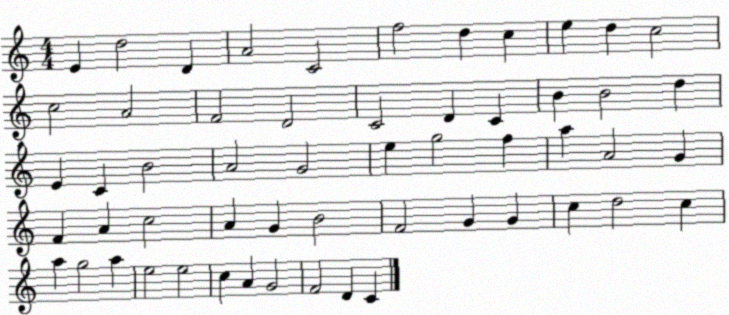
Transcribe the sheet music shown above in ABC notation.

X:1
T:
M:4/4
L:1/8
K:C
E2 d4 D2 | A4 C4 | f4 d2 c2 | e2 d2 c4 |
c4 A4 | F4 D4 | C4 D2 C2 | B2 B4 d2 |
E2 C2 B4 | A4 G4 | e2 g4 f2 | a2 A4 G2 |
F2 A2 c4 | A2 G2 B4 | F4 G2 G2 | c2 d4 c2 |
a2 g4 a2 | e4 e4 | c2 A2 G4 | F4 D2 C2 |]